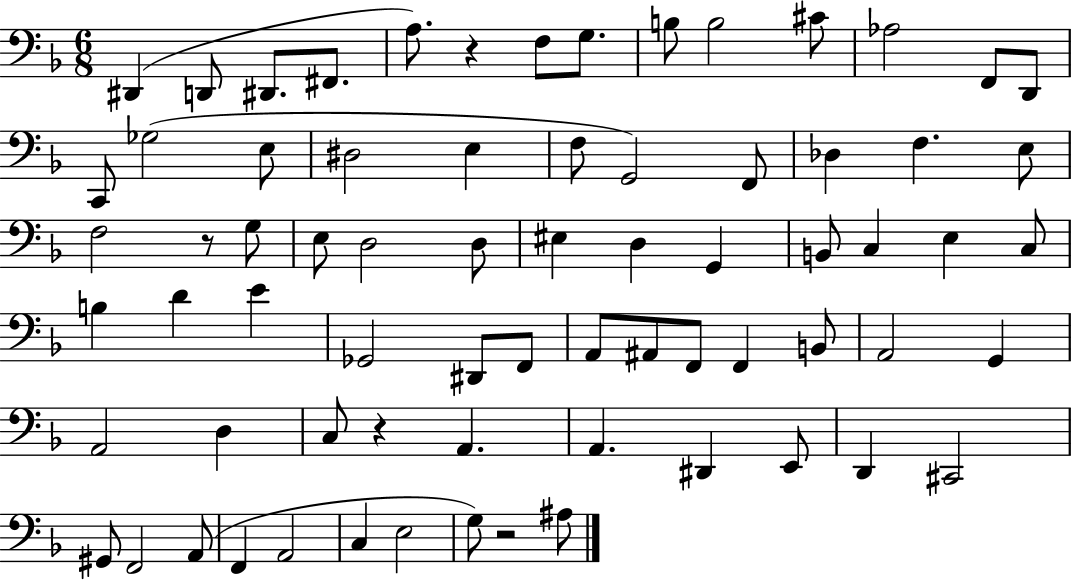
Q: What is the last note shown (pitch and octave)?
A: A#3